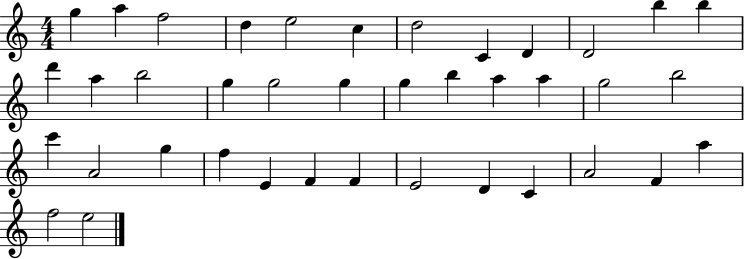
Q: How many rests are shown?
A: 0